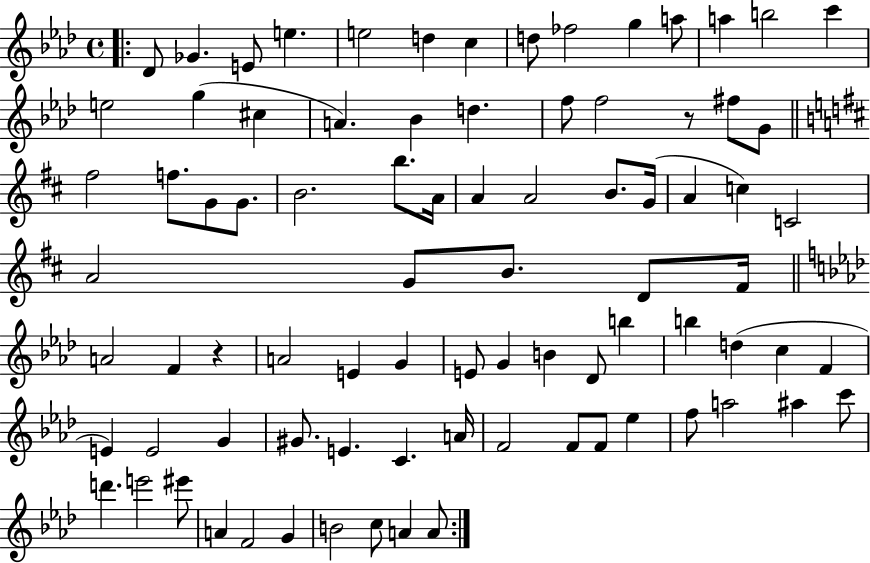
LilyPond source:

{
  \clef treble
  \time 4/4
  \defaultTimeSignature
  \key aes \major
  \repeat volta 2 { \bar ".|:" des'8 ges'4. e'8 e''4. | e''2 d''4 c''4 | d''8 fes''2 g''4 a''8 | a''4 b''2 c'''4 | \break e''2 g''4( cis''4 | a'4.) bes'4 d''4. | f''8 f''2 r8 fis''8 g'8 | \bar "||" \break \key b \minor fis''2 f''8. g'8 g'8. | b'2. b''8. a'16 | a'4 a'2 b'8. g'16( | a'4 c''4) c'2 | \break a'2 g'8 b'8. d'8 fis'16 | \bar "||" \break \key aes \major a'2 f'4 r4 | a'2 e'4 g'4 | e'8 g'4 b'4 des'8 b''4 | b''4 d''4( c''4 f'4 | \break e'4) e'2 g'4 | gis'8. e'4. c'4. a'16 | f'2 f'8 f'8 ees''4 | f''8 a''2 ais''4 c'''8 | \break d'''4. e'''2 eis'''8 | a'4 f'2 g'4 | b'2 c''8 a'4 a'8 | }
}